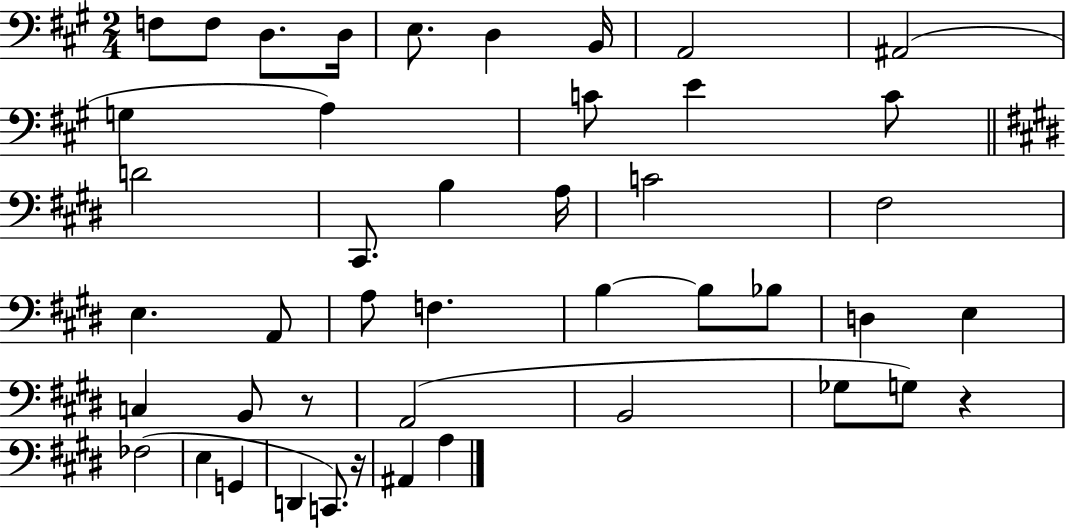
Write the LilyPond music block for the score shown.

{
  \clef bass
  \numericTimeSignature
  \time 2/4
  \key a \major
  f8 f8 d8. d16 | e8. d4 b,16 | a,2 | ais,2( | \break g4 a4) | c'8 e'4 c'8 | \bar "||" \break \key e \major d'2 | cis,8. b4 a16 | c'2 | fis2 | \break e4. a,8 | a8 f4. | b4~ b8 bes8 | d4 e4 | \break c4 b,8 r8 | a,2( | b,2 | ges8 g8) r4 | \break fes2( | e4 g,4 | d,4 c,8.) r16 | ais,4 a4 | \break \bar "|."
}